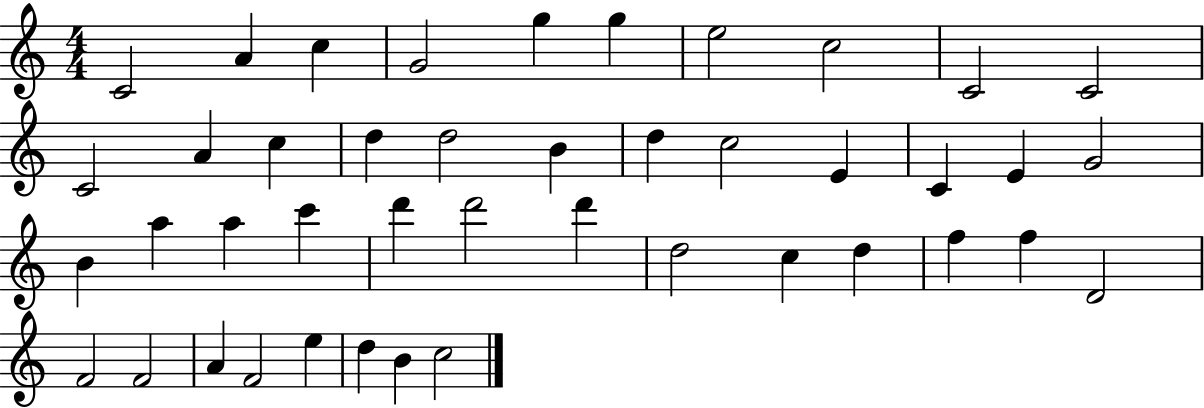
X:1
T:
M:4/4
L:1/8
K:C
C4 A2 c2 | G4 g2 g2 | e4 c4 | C4 C4 |
C4 A2 c2 | d2 d4 B2 | d2 c4 E2 | C2 E2 G4 |
B2 a2 a2 c'2 | d'2 d'4 d'2 | d4 c2 d2 | f2 f2 D4 |
F4 F4 | A2 F4 e2 | d2 B2 c4 |]